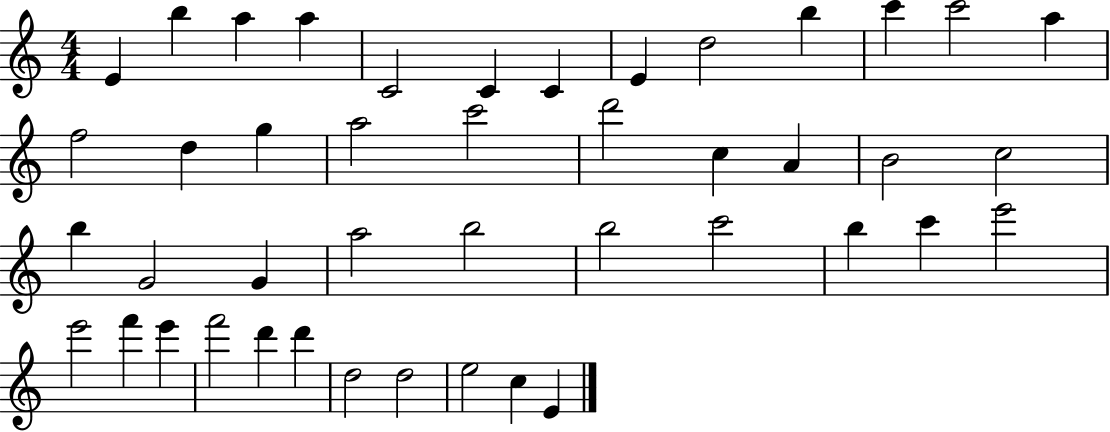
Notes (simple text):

E4/q B5/q A5/q A5/q C4/h C4/q C4/q E4/q D5/h B5/q C6/q C6/h A5/q F5/h D5/q G5/q A5/h C6/h D6/h C5/q A4/q B4/h C5/h B5/q G4/h G4/q A5/h B5/h B5/h C6/h B5/q C6/q E6/h E6/h F6/q E6/q F6/h D6/q D6/q D5/h D5/h E5/h C5/q E4/q